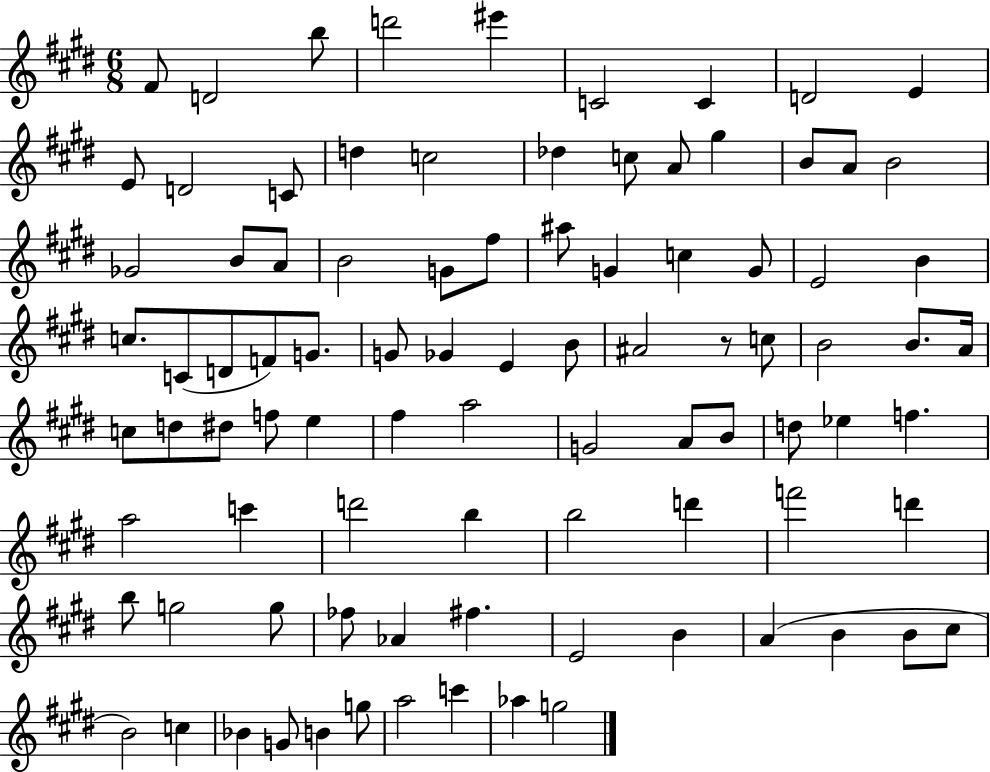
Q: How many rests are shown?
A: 1